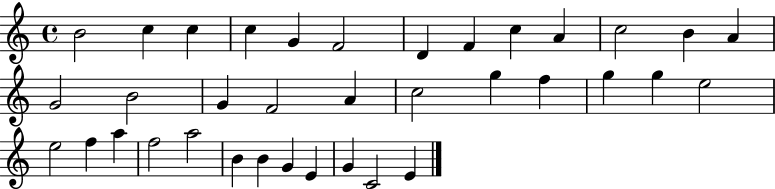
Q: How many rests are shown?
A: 0